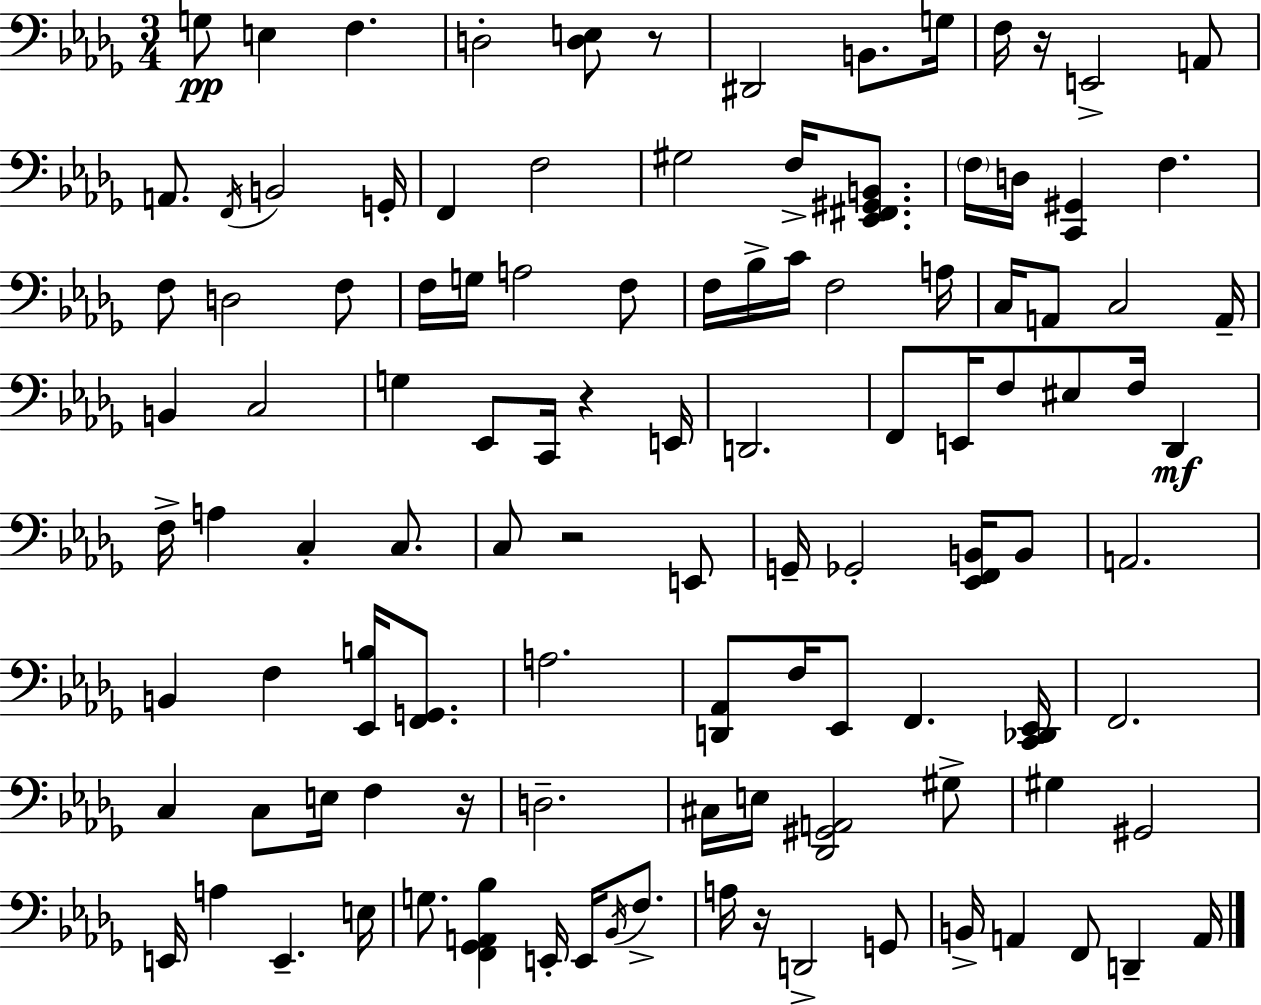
{
  \clef bass
  \numericTimeSignature
  \time 3/4
  \key bes \minor
  g8\pp e4 f4. | d2-. <d e>8 r8 | dis,2 b,8. g16 | f16 r16 e,2-> a,8 | \break a,8. \acciaccatura { f,16 } b,2 g,16-. | f,4 f2 | gis2 f16-> <ees, fis, gis, b,>8. | \parenthesize f16 d16 <c, gis,>4 f4. | \break f8 d2 f8 | f16 g16 a2 f8 | f16 bes16-> c'16 f2 a16 | c16 a,8 c2 a,16-- | \break b,4 c2 | g4 ees,8 c,16 r4 e,16 | d,2. | f,8 e,16 f8 eis8 f16 des,4\mf | \break f16-> a4 c4-. c8. | c8 r2 e,8 | g,16-- ges,2-. <ees, f, b,>16 b,8 | a,2. | \break b,4 f4 <ees, b>16 <f, g,>8. | a2. | <d, aes,>8 f16 ees,8 f,4. <c, des, ees,>16 | f,2. | \break c4 c8 e16 f4 r16 | d2.-- | cis16 e16 <des, gis, a,>2 gis8-> | gis4 gis,2 | \break e,16 a4 e,4.-- e16 | g8. <f, ges, a, bes>4 e,16-. e,16 \acciaccatura { bes,16 } f8.-> | a16 r16 d,2-> g,8 | b,16-> a,4 f,8 d,4-- a,16 | \break \bar "|."
}